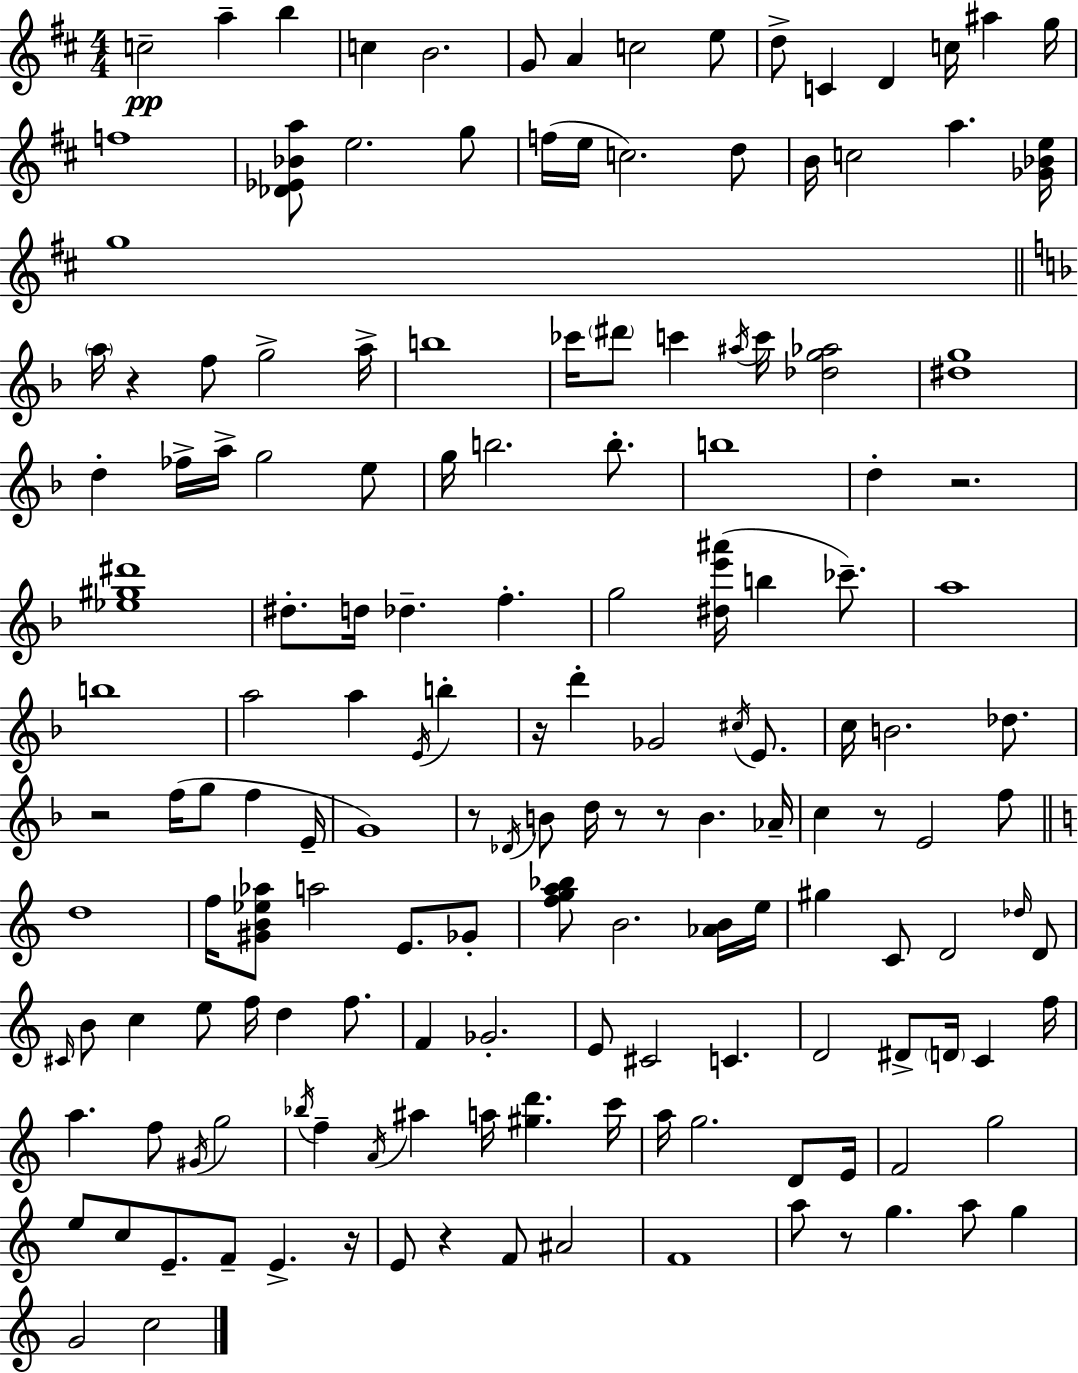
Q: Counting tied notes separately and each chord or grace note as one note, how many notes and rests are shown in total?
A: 160